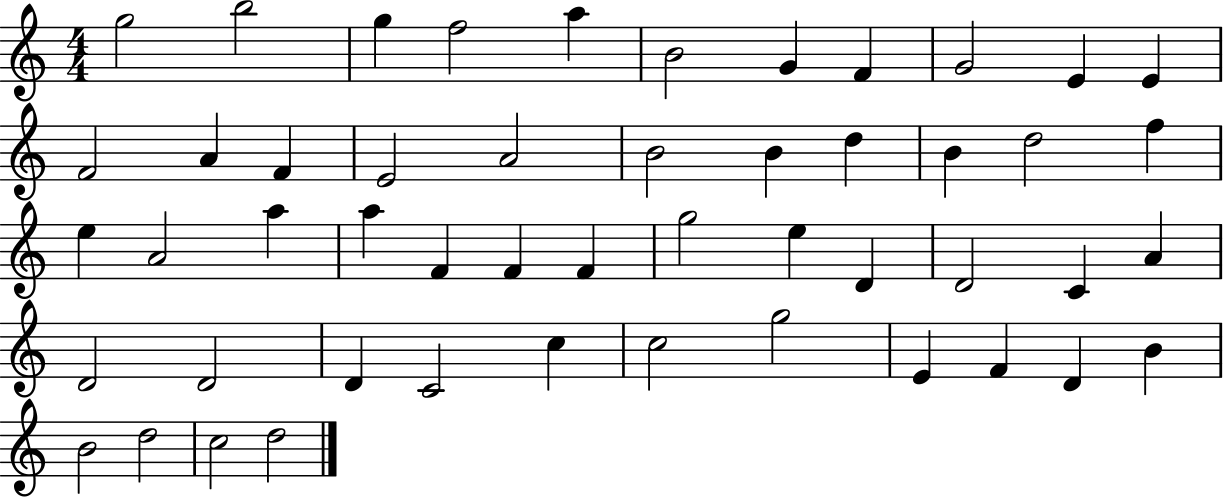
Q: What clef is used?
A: treble